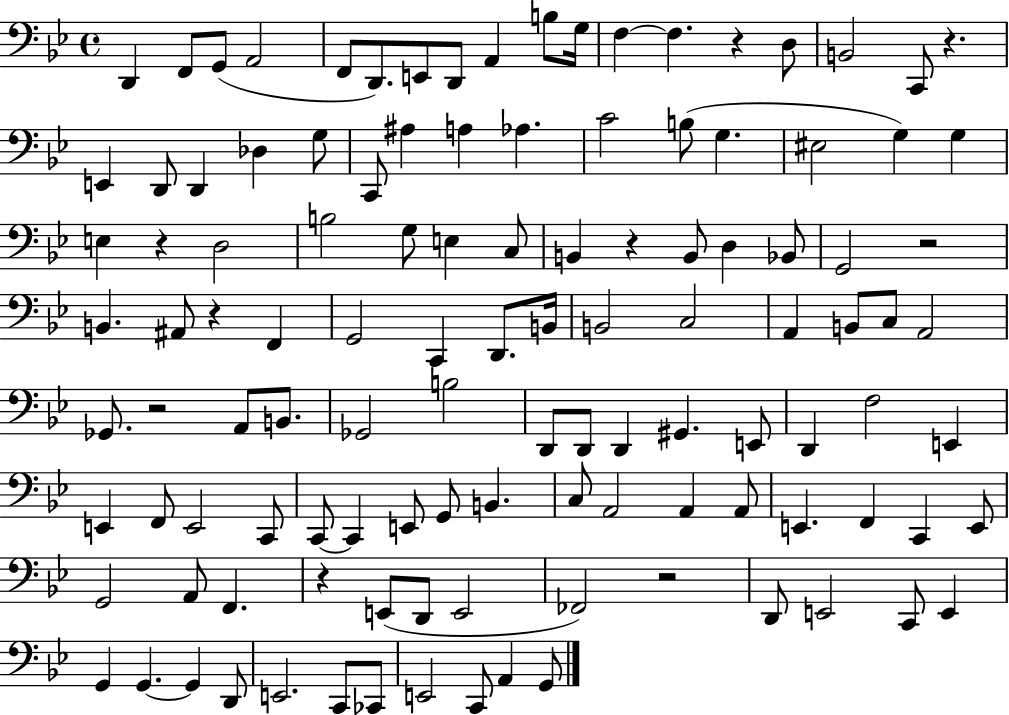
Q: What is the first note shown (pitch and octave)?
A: D2